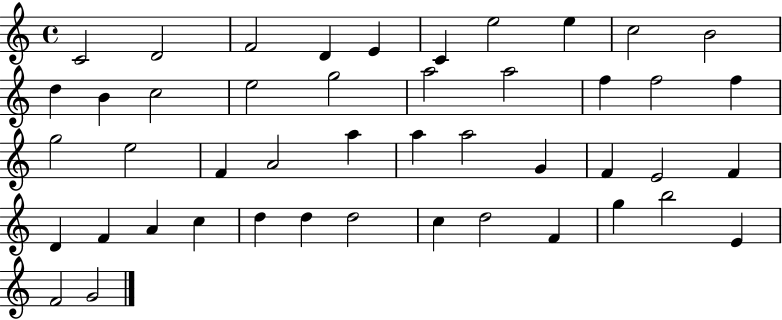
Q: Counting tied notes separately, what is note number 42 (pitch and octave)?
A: G5